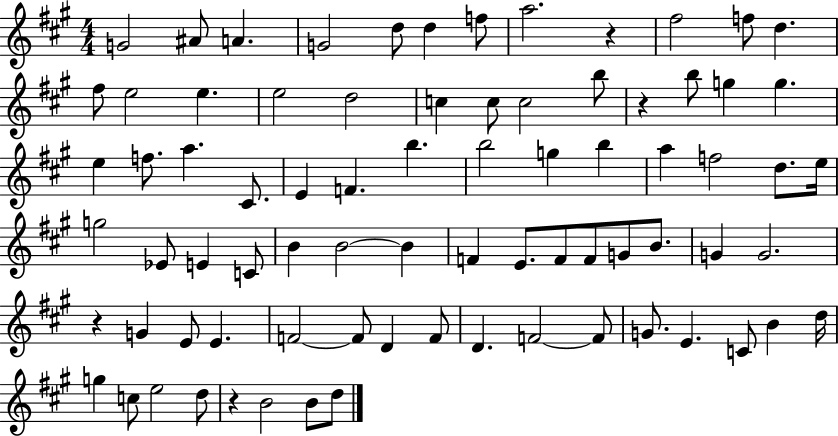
{
  \clef treble
  \numericTimeSignature
  \time 4/4
  \key a \major
  g'2 ais'8 a'4. | g'2 d''8 d''4 f''8 | a''2. r4 | fis''2 f''8 d''4. | \break fis''8 e''2 e''4. | e''2 d''2 | c''4 c''8 c''2 b''8 | r4 b''8 g''4 g''4. | \break e''4 f''8. a''4. cis'8. | e'4 f'4. b''4. | b''2 g''4 b''4 | a''4 f''2 d''8. e''16 | \break g''2 ees'8 e'4 c'8 | b'4 b'2~ b'4 | f'4 e'8. f'8 f'8 g'8 b'8. | g'4 g'2. | \break r4 g'4 e'8 e'4. | f'2~ f'8 d'4 f'8 | d'4. f'2~ f'8 | g'8. e'4. c'8 b'4 d''16 | \break g''4 c''8 e''2 d''8 | r4 b'2 b'8 d''8 | \bar "|."
}